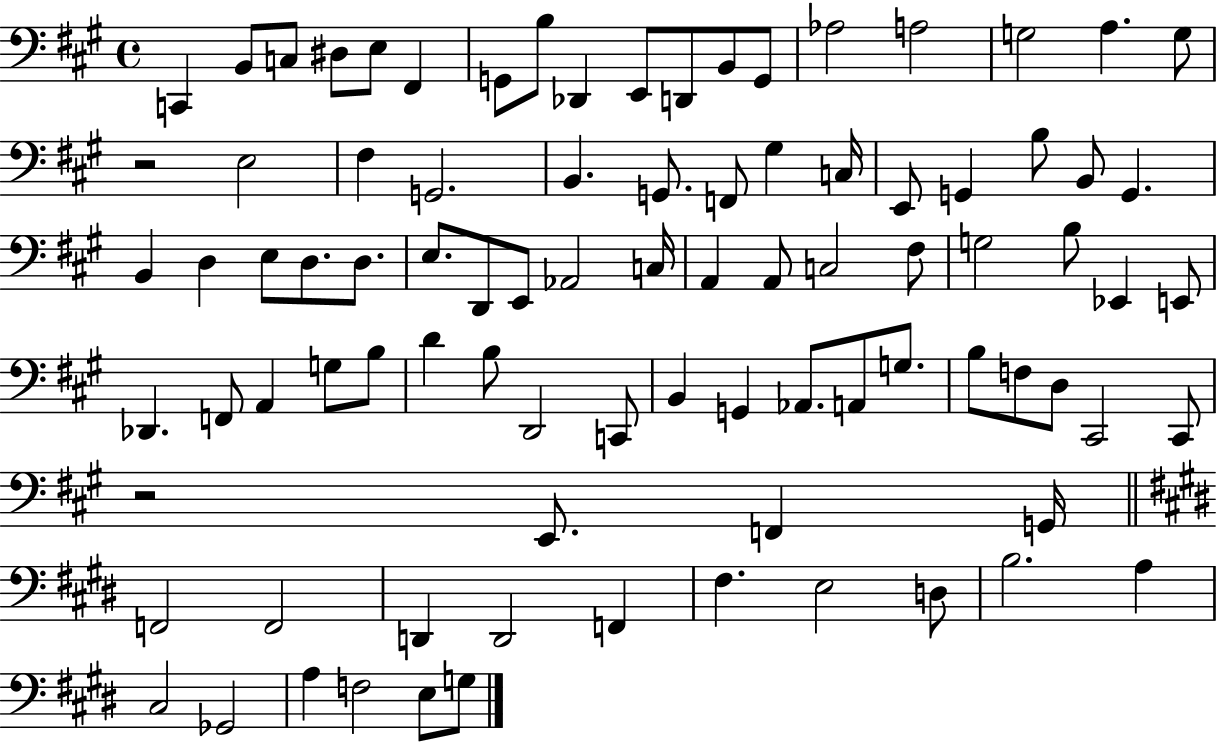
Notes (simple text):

C2/q B2/e C3/e D#3/e E3/e F#2/q G2/e B3/e Db2/q E2/e D2/e B2/e G2/e Ab3/h A3/h G3/h A3/q. G3/e R/h E3/h F#3/q G2/h. B2/q. G2/e. F2/e G#3/q C3/s E2/e G2/q B3/e B2/e G2/q. B2/q D3/q E3/e D3/e. D3/e. E3/e. D2/e E2/e Ab2/h C3/s A2/q A2/e C3/h F#3/e G3/h B3/e Eb2/q E2/e Db2/q. F2/e A2/q G3/e B3/e D4/q B3/e D2/h C2/e B2/q G2/q Ab2/e. A2/e G3/e. B3/e F3/e D3/e C#2/h C#2/e R/h E2/e. F2/q G2/s F2/h F2/h D2/q D2/h F2/q F#3/q. E3/h D3/e B3/h. A3/q C#3/h Gb2/h A3/q F3/h E3/e G3/e